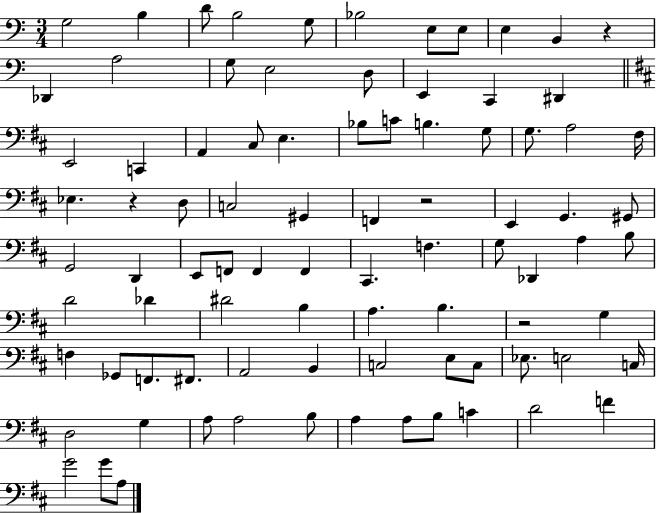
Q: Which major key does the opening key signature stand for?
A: C major